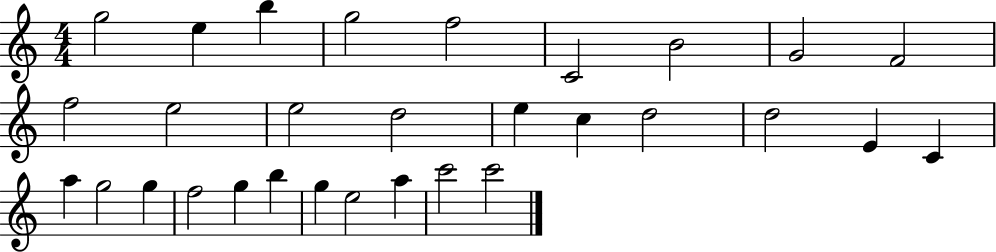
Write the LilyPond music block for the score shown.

{
  \clef treble
  \numericTimeSignature
  \time 4/4
  \key c \major
  g''2 e''4 b''4 | g''2 f''2 | c'2 b'2 | g'2 f'2 | \break f''2 e''2 | e''2 d''2 | e''4 c''4 d''2 | d''2 e'4 c'4 | \break a''4 g''2 g''4 | f''2 g''4 b''4 | g''4 e''2 a''4 | c'''2 c'''2 | \break \bar "|."
}